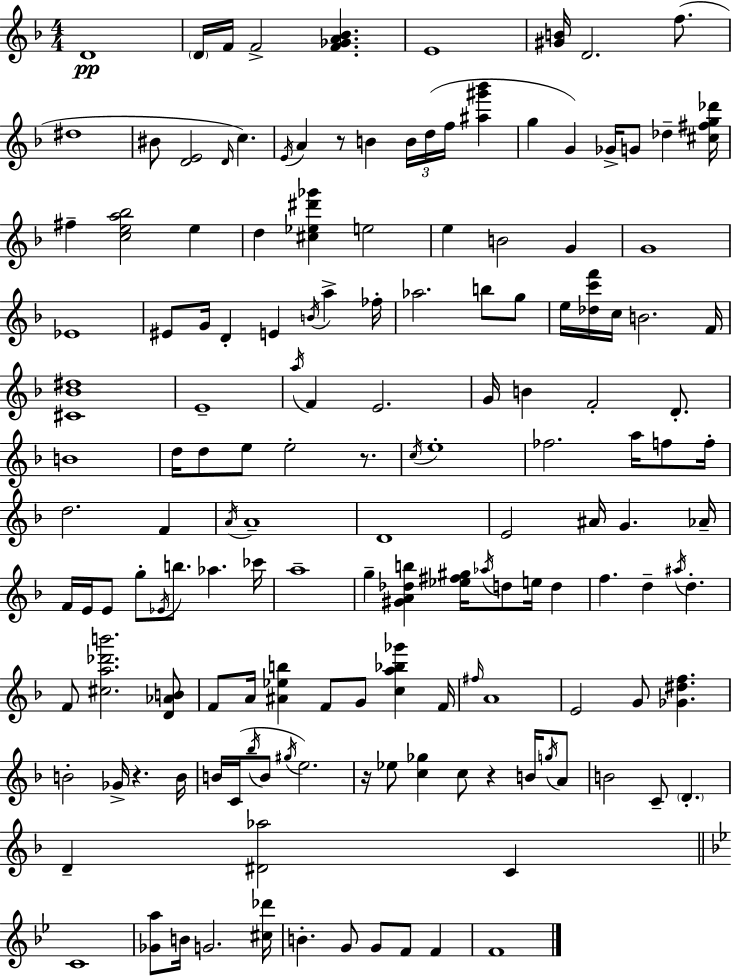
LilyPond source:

{
  \clef treble
  \numericTimeSignature
  \time 4/4
  \key f \major
  d'1\pp | \parenthesize d'16 f'16 f'2-> <f' ges' a' bes'>4. | e'1 | <gis' b'>16 d'2. f''8.( | \break dis''1 | bis'8 <d' e'>2 \grace { d'16 }) c''4. | \acciaccatura { e'16 } a'4 r8 b'4 \tuplet 3/2 { b'16 d''16( f''16 } <ais'' gis''' bes'''>4 | g''4 g'4) ges'16-> g'8 des''4-- <cis'' fis'' g'' des'''>16 | \break fis''4-- <c'' e'' a'' bes''>2 e''4 | d''4 <cis'' ees'' dis''' ges'''>4 e''2 | e''4 b'2 g'4 | g'1 | \break ees'1 | eis'8 g'16 d'4-. e'4 \acciaccatura { b'16 } a''4-> fes''16-. | aes''2. b''8 g''8 | e''16 <des'' c''' f'''>16 c''16 b'2. f'16 | \break <cis' bes' dis''>1 | e'1-- | \acciaccatura { a''16 } f'4 e'2. | g'16 b'4 f'2-. d'8.-. | \break b'1 | d''16 d''8 e''8 e''2-. r8. | \acciaccatura { c''16 } e''1-. | fes''2. a''16 f''8 f''16-. | \break d''2. f'4 | \acciaccatura { a'16 } a'1-- | d'1 | e'2 ais'16 g'4. aes'16-- | \break f'16 e'16 e'8 g''8-. \acciaccatura { ees'16 } b''8. aes''4. ces'''16 | a''1-- | g''4-- <gis' a' des'' b''>4 <ees'' fis'' gis''>16 \acciaccatura { aes''16 } d''8 e''16 d''4 | f''4. d''4-- \acciaccatura { ais''16 } d''4.-. | \break f'8 <cis'' a'' des''' b'''>2. <d' aes' b'>8 | f'8 a'16 <ais' ees'' b''>4 f'8 g'8 <c'' a'' bes'' ges'''>4 f'16 | \grace { fis''16 } a'1 | e'2 g'8 <ges' dis'' f''>4. | \break b'2-. ges'16-> r4. b'16 | b'16 c'16( \acciaccatura { bes''16 } b'8 \acciaccatura { gis''16 } e''2.) | r16 ees''8 <c'' ges''>4 c''8 r4 b'16 \acciaccatura { g''16 } a'8 | b'2 c'8-- \parenthesize d'4.-. | \break d'4-- <dis' aes''>2 c'4 | \bar "||" \break \key g \minor c'1 | <ges' a''>8 b'16 g'2. <cis'' des'''>16 | b'4.-. g'8 g'8 f'8 f'4 | f'1 | \break \bar "|."
}